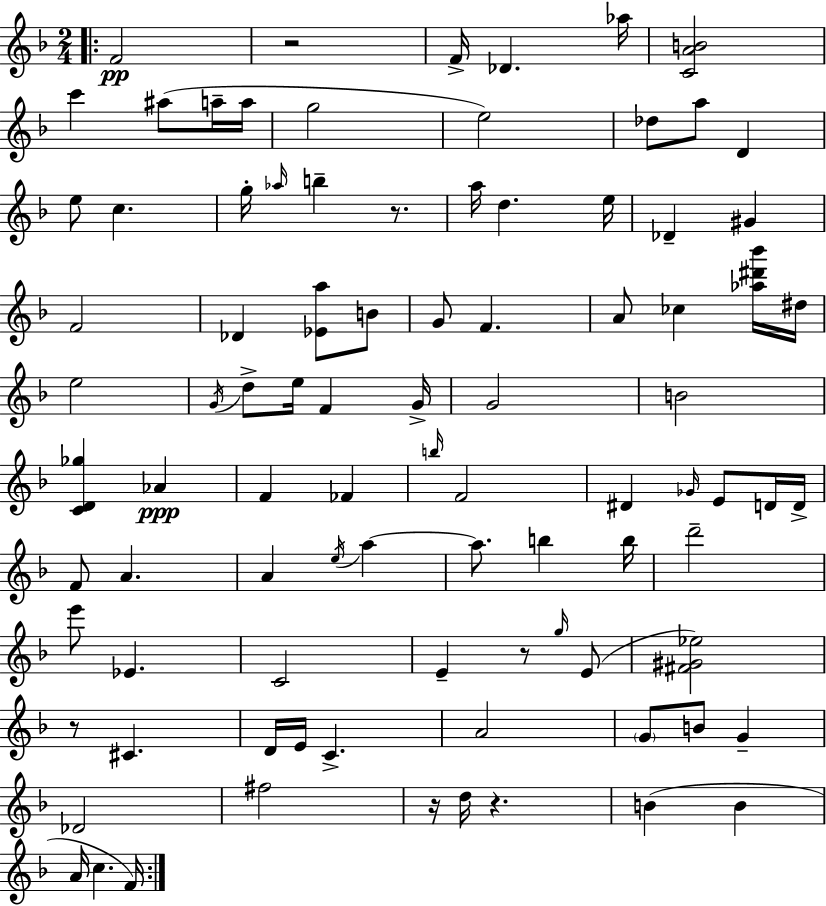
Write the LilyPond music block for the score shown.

{
  \clef treble
  \numericTimeSignature
  \time 2/4
  \key d \minor
  \repeat volta 2 { \bar ".|:" f'2\pp | r2 | f'16-> des'4. aes''16 | <c' a' b'>2 | \break c'''4 ais''8( a''16-- a''16 | g''2 | e''2) | des''8 a''8 d'4 | \break e''8 c''4. | g''16-. \grace { aes''16 } b''4-- r8. | a''16 d''4. e''16 | des'4-- gis'4 | \break f'2 | des'4 <ees' a''>8 b'8 | g'8 f'4. | a'8 ces''4 <aes'' dis''' bes'''>16 dis''16 | \break e''2 | \acciaccatura { g'16 } d''8-> e''16 f'4 g'16-> | g'2 | b'2 | \break <c' d' ges''>4 aes'4\ppp | f'4 fes'4 | \grace { b''16 } f'2 | dis'4 \grace { ges'16 } e'8 d'16 d'16-> | \break f'8 a'4. | a'4 \acciaccatura { e''16 } a''4~ | a''8. b''4 b''16 | d'''2-- | \break e'''8 ees'4. | c'2 | e'4-- r8 \grace { g''16 }( e'8 | <fis' gis' ees''>2) | \break r8 cis'4. | d'16 e'16 c'4.-> | a'2 | \parenthesize g'8 b'8 g'4-- | \break des'2 | fis''2 | r16 d''16 r4. | b'4( b'4 | \break a'16 c''4. f'16) | }
}